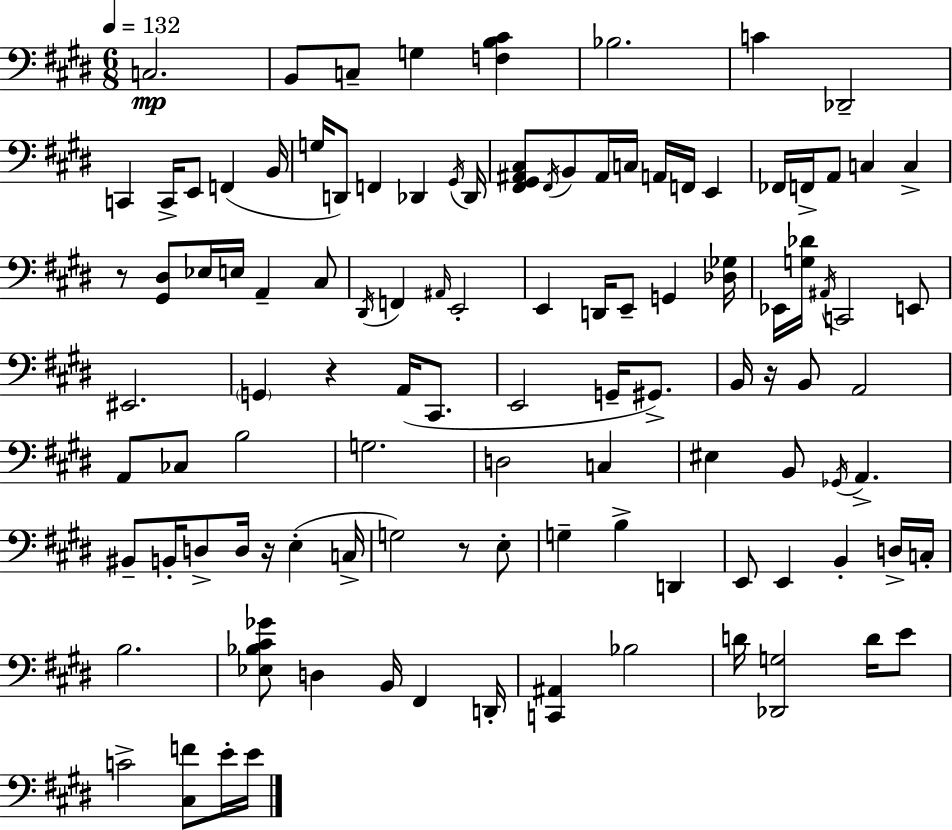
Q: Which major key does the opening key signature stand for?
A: E major